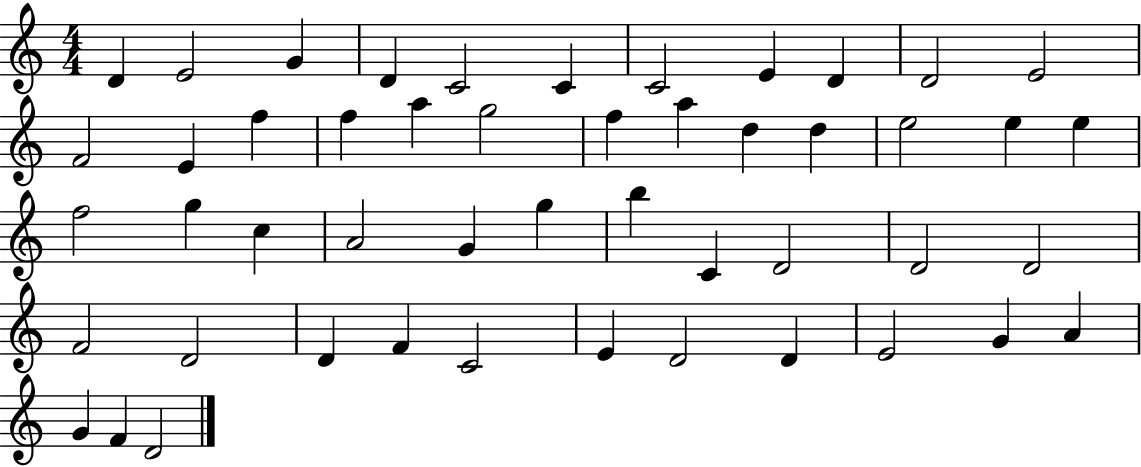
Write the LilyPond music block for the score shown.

{
  \clef treble
  \numericTimeSignature
  \time 4/4
  \key c \major
  d'4 e'2 g'4 | d'4 c'2 c'4 | c'2 e'4 d'4 | d'2 e'2 | \break f'2 e'4 f''4 | f''4 a''4 g''2 | f''4 a''4 d''4 d''4 | e''2 e''4 e''4 | \break f''2 g''4 c''4 | a'2 g'4 g''4 | b''4 c'4 d'2 | d'2 d'2 | \break f'2 d'2 | d'4 f'4 c'2 | e'4 d'2 d'4 | e'2 g'4 a'4 | \break g'4 f'4 d'2 | \bar "|."
}